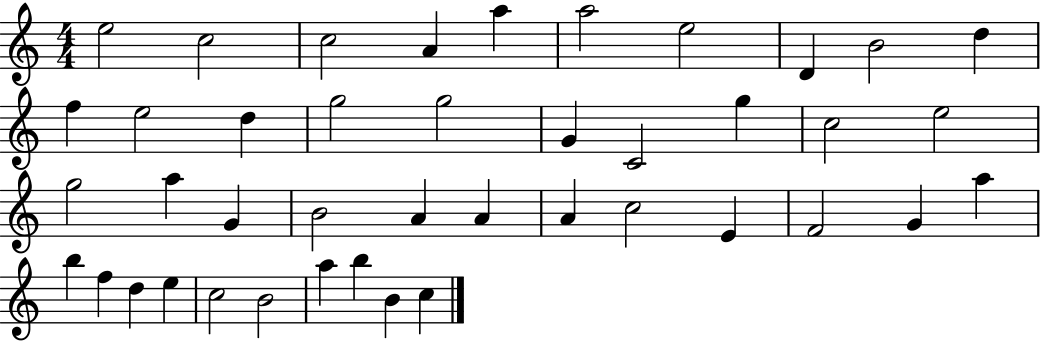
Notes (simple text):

E5/h C5/h C5/h A4/q A5/q A5/h E5/h D4/q B4/h D5/q F5/q E5/h D5/q G5/h G5/h G4/q C4/h G5/q C5/h E5/h G5/h A5/q G4/q B4/h A4/q A4/q A4/q C5/h E4/q F4/h G4/q A5/q B5/q F5/q D5/q E5/q C5/h B4/h A5/q B5/q B4/q C5/q